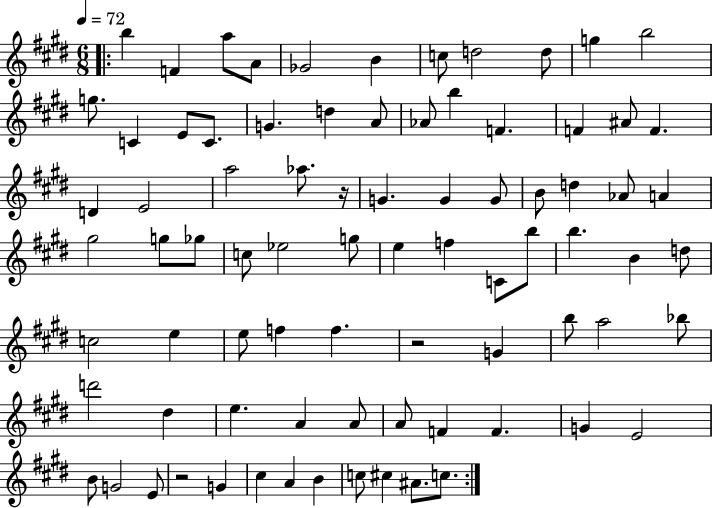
B5/q F4/q A5/e A4/e Gb4/h B4/q C5/e D5/h D5/e G5/q B5/h G5/e. C4/q E4/e C4/e. G4/q. D5/q A4/e Ab4/e B5/q F4/q. F4/q A#4/e F4/q. D4/q E4/h A5/h Ab5/e. R/s G4/q. G4/q G4/e B4/e D5/q Ab4/e A4/q G#5/h G5/e Gb5/e C5/e Eb5/h G5/e E5/q F5/q C4/e B5/e B5/q. B4/q D5/e C5/h E5/q E5/e F5/q F5/q. R/h G4/q B5/e A5/h Bb5/e D6/h D#5/q E5/q. A4/q A4/e A4/e F4/q F4/q. G4/q E4/h B4/e G4/h E4/e R/h G4/q C#5/q A4/q B4/q C5/e C#5/q A#4/e. C5/e.